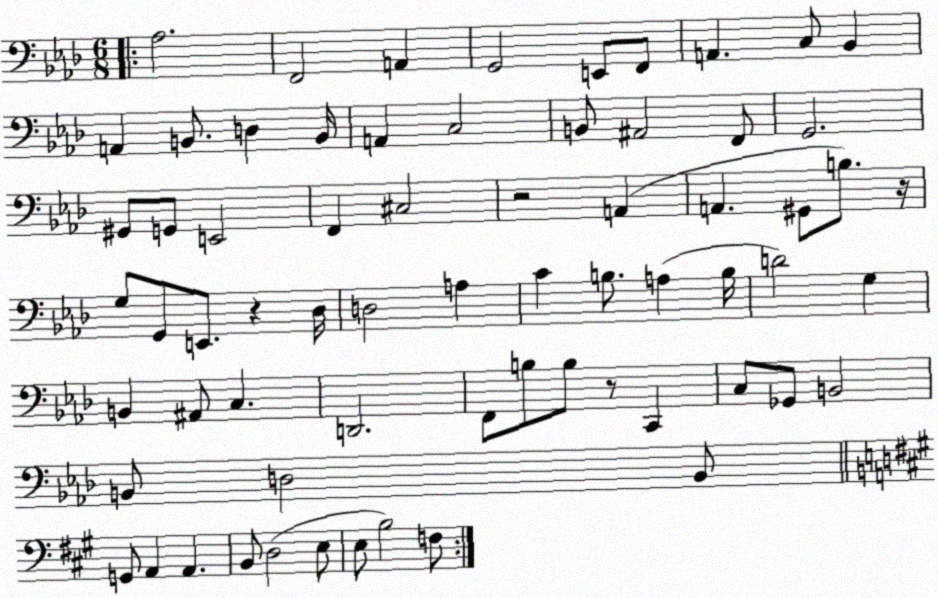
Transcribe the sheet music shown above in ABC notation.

X:1
T:
M:6/8
L:1/8
K:Ab clef=bass
|: A,6 | F,,4 =A,,2 | G,,4 =E,, F,, | =A,,3 C, B,,2 |
=A,,2 =B,,3/2 =D,2 =B,,/2 | =A,,2 C,4 | =B,, ^A,,4 F,, | G,,6 |
^G,, =G,, =E,,4 | F,,2 ^C,4 | z4 (=A,,2 | =A,,3 ^G,, =B,3/2) z/2 |
G, G,, =E,,3/2 z2 D,/2 | =D,4 =A,2 | C2 =B,3/2 (=A,2 =B,/2 | =D4) G,2 |
=B,,2 ^A,, C,3 | =D,,6 | F,, =B, =B, z C,,2 | C, _G,, =B,,4 |
=B,, =D,4 =B,, ||
K:A clef=bass
=G,, A,,2 A,,3 | B,, (D,4 E, | E, B,4) =F, :|